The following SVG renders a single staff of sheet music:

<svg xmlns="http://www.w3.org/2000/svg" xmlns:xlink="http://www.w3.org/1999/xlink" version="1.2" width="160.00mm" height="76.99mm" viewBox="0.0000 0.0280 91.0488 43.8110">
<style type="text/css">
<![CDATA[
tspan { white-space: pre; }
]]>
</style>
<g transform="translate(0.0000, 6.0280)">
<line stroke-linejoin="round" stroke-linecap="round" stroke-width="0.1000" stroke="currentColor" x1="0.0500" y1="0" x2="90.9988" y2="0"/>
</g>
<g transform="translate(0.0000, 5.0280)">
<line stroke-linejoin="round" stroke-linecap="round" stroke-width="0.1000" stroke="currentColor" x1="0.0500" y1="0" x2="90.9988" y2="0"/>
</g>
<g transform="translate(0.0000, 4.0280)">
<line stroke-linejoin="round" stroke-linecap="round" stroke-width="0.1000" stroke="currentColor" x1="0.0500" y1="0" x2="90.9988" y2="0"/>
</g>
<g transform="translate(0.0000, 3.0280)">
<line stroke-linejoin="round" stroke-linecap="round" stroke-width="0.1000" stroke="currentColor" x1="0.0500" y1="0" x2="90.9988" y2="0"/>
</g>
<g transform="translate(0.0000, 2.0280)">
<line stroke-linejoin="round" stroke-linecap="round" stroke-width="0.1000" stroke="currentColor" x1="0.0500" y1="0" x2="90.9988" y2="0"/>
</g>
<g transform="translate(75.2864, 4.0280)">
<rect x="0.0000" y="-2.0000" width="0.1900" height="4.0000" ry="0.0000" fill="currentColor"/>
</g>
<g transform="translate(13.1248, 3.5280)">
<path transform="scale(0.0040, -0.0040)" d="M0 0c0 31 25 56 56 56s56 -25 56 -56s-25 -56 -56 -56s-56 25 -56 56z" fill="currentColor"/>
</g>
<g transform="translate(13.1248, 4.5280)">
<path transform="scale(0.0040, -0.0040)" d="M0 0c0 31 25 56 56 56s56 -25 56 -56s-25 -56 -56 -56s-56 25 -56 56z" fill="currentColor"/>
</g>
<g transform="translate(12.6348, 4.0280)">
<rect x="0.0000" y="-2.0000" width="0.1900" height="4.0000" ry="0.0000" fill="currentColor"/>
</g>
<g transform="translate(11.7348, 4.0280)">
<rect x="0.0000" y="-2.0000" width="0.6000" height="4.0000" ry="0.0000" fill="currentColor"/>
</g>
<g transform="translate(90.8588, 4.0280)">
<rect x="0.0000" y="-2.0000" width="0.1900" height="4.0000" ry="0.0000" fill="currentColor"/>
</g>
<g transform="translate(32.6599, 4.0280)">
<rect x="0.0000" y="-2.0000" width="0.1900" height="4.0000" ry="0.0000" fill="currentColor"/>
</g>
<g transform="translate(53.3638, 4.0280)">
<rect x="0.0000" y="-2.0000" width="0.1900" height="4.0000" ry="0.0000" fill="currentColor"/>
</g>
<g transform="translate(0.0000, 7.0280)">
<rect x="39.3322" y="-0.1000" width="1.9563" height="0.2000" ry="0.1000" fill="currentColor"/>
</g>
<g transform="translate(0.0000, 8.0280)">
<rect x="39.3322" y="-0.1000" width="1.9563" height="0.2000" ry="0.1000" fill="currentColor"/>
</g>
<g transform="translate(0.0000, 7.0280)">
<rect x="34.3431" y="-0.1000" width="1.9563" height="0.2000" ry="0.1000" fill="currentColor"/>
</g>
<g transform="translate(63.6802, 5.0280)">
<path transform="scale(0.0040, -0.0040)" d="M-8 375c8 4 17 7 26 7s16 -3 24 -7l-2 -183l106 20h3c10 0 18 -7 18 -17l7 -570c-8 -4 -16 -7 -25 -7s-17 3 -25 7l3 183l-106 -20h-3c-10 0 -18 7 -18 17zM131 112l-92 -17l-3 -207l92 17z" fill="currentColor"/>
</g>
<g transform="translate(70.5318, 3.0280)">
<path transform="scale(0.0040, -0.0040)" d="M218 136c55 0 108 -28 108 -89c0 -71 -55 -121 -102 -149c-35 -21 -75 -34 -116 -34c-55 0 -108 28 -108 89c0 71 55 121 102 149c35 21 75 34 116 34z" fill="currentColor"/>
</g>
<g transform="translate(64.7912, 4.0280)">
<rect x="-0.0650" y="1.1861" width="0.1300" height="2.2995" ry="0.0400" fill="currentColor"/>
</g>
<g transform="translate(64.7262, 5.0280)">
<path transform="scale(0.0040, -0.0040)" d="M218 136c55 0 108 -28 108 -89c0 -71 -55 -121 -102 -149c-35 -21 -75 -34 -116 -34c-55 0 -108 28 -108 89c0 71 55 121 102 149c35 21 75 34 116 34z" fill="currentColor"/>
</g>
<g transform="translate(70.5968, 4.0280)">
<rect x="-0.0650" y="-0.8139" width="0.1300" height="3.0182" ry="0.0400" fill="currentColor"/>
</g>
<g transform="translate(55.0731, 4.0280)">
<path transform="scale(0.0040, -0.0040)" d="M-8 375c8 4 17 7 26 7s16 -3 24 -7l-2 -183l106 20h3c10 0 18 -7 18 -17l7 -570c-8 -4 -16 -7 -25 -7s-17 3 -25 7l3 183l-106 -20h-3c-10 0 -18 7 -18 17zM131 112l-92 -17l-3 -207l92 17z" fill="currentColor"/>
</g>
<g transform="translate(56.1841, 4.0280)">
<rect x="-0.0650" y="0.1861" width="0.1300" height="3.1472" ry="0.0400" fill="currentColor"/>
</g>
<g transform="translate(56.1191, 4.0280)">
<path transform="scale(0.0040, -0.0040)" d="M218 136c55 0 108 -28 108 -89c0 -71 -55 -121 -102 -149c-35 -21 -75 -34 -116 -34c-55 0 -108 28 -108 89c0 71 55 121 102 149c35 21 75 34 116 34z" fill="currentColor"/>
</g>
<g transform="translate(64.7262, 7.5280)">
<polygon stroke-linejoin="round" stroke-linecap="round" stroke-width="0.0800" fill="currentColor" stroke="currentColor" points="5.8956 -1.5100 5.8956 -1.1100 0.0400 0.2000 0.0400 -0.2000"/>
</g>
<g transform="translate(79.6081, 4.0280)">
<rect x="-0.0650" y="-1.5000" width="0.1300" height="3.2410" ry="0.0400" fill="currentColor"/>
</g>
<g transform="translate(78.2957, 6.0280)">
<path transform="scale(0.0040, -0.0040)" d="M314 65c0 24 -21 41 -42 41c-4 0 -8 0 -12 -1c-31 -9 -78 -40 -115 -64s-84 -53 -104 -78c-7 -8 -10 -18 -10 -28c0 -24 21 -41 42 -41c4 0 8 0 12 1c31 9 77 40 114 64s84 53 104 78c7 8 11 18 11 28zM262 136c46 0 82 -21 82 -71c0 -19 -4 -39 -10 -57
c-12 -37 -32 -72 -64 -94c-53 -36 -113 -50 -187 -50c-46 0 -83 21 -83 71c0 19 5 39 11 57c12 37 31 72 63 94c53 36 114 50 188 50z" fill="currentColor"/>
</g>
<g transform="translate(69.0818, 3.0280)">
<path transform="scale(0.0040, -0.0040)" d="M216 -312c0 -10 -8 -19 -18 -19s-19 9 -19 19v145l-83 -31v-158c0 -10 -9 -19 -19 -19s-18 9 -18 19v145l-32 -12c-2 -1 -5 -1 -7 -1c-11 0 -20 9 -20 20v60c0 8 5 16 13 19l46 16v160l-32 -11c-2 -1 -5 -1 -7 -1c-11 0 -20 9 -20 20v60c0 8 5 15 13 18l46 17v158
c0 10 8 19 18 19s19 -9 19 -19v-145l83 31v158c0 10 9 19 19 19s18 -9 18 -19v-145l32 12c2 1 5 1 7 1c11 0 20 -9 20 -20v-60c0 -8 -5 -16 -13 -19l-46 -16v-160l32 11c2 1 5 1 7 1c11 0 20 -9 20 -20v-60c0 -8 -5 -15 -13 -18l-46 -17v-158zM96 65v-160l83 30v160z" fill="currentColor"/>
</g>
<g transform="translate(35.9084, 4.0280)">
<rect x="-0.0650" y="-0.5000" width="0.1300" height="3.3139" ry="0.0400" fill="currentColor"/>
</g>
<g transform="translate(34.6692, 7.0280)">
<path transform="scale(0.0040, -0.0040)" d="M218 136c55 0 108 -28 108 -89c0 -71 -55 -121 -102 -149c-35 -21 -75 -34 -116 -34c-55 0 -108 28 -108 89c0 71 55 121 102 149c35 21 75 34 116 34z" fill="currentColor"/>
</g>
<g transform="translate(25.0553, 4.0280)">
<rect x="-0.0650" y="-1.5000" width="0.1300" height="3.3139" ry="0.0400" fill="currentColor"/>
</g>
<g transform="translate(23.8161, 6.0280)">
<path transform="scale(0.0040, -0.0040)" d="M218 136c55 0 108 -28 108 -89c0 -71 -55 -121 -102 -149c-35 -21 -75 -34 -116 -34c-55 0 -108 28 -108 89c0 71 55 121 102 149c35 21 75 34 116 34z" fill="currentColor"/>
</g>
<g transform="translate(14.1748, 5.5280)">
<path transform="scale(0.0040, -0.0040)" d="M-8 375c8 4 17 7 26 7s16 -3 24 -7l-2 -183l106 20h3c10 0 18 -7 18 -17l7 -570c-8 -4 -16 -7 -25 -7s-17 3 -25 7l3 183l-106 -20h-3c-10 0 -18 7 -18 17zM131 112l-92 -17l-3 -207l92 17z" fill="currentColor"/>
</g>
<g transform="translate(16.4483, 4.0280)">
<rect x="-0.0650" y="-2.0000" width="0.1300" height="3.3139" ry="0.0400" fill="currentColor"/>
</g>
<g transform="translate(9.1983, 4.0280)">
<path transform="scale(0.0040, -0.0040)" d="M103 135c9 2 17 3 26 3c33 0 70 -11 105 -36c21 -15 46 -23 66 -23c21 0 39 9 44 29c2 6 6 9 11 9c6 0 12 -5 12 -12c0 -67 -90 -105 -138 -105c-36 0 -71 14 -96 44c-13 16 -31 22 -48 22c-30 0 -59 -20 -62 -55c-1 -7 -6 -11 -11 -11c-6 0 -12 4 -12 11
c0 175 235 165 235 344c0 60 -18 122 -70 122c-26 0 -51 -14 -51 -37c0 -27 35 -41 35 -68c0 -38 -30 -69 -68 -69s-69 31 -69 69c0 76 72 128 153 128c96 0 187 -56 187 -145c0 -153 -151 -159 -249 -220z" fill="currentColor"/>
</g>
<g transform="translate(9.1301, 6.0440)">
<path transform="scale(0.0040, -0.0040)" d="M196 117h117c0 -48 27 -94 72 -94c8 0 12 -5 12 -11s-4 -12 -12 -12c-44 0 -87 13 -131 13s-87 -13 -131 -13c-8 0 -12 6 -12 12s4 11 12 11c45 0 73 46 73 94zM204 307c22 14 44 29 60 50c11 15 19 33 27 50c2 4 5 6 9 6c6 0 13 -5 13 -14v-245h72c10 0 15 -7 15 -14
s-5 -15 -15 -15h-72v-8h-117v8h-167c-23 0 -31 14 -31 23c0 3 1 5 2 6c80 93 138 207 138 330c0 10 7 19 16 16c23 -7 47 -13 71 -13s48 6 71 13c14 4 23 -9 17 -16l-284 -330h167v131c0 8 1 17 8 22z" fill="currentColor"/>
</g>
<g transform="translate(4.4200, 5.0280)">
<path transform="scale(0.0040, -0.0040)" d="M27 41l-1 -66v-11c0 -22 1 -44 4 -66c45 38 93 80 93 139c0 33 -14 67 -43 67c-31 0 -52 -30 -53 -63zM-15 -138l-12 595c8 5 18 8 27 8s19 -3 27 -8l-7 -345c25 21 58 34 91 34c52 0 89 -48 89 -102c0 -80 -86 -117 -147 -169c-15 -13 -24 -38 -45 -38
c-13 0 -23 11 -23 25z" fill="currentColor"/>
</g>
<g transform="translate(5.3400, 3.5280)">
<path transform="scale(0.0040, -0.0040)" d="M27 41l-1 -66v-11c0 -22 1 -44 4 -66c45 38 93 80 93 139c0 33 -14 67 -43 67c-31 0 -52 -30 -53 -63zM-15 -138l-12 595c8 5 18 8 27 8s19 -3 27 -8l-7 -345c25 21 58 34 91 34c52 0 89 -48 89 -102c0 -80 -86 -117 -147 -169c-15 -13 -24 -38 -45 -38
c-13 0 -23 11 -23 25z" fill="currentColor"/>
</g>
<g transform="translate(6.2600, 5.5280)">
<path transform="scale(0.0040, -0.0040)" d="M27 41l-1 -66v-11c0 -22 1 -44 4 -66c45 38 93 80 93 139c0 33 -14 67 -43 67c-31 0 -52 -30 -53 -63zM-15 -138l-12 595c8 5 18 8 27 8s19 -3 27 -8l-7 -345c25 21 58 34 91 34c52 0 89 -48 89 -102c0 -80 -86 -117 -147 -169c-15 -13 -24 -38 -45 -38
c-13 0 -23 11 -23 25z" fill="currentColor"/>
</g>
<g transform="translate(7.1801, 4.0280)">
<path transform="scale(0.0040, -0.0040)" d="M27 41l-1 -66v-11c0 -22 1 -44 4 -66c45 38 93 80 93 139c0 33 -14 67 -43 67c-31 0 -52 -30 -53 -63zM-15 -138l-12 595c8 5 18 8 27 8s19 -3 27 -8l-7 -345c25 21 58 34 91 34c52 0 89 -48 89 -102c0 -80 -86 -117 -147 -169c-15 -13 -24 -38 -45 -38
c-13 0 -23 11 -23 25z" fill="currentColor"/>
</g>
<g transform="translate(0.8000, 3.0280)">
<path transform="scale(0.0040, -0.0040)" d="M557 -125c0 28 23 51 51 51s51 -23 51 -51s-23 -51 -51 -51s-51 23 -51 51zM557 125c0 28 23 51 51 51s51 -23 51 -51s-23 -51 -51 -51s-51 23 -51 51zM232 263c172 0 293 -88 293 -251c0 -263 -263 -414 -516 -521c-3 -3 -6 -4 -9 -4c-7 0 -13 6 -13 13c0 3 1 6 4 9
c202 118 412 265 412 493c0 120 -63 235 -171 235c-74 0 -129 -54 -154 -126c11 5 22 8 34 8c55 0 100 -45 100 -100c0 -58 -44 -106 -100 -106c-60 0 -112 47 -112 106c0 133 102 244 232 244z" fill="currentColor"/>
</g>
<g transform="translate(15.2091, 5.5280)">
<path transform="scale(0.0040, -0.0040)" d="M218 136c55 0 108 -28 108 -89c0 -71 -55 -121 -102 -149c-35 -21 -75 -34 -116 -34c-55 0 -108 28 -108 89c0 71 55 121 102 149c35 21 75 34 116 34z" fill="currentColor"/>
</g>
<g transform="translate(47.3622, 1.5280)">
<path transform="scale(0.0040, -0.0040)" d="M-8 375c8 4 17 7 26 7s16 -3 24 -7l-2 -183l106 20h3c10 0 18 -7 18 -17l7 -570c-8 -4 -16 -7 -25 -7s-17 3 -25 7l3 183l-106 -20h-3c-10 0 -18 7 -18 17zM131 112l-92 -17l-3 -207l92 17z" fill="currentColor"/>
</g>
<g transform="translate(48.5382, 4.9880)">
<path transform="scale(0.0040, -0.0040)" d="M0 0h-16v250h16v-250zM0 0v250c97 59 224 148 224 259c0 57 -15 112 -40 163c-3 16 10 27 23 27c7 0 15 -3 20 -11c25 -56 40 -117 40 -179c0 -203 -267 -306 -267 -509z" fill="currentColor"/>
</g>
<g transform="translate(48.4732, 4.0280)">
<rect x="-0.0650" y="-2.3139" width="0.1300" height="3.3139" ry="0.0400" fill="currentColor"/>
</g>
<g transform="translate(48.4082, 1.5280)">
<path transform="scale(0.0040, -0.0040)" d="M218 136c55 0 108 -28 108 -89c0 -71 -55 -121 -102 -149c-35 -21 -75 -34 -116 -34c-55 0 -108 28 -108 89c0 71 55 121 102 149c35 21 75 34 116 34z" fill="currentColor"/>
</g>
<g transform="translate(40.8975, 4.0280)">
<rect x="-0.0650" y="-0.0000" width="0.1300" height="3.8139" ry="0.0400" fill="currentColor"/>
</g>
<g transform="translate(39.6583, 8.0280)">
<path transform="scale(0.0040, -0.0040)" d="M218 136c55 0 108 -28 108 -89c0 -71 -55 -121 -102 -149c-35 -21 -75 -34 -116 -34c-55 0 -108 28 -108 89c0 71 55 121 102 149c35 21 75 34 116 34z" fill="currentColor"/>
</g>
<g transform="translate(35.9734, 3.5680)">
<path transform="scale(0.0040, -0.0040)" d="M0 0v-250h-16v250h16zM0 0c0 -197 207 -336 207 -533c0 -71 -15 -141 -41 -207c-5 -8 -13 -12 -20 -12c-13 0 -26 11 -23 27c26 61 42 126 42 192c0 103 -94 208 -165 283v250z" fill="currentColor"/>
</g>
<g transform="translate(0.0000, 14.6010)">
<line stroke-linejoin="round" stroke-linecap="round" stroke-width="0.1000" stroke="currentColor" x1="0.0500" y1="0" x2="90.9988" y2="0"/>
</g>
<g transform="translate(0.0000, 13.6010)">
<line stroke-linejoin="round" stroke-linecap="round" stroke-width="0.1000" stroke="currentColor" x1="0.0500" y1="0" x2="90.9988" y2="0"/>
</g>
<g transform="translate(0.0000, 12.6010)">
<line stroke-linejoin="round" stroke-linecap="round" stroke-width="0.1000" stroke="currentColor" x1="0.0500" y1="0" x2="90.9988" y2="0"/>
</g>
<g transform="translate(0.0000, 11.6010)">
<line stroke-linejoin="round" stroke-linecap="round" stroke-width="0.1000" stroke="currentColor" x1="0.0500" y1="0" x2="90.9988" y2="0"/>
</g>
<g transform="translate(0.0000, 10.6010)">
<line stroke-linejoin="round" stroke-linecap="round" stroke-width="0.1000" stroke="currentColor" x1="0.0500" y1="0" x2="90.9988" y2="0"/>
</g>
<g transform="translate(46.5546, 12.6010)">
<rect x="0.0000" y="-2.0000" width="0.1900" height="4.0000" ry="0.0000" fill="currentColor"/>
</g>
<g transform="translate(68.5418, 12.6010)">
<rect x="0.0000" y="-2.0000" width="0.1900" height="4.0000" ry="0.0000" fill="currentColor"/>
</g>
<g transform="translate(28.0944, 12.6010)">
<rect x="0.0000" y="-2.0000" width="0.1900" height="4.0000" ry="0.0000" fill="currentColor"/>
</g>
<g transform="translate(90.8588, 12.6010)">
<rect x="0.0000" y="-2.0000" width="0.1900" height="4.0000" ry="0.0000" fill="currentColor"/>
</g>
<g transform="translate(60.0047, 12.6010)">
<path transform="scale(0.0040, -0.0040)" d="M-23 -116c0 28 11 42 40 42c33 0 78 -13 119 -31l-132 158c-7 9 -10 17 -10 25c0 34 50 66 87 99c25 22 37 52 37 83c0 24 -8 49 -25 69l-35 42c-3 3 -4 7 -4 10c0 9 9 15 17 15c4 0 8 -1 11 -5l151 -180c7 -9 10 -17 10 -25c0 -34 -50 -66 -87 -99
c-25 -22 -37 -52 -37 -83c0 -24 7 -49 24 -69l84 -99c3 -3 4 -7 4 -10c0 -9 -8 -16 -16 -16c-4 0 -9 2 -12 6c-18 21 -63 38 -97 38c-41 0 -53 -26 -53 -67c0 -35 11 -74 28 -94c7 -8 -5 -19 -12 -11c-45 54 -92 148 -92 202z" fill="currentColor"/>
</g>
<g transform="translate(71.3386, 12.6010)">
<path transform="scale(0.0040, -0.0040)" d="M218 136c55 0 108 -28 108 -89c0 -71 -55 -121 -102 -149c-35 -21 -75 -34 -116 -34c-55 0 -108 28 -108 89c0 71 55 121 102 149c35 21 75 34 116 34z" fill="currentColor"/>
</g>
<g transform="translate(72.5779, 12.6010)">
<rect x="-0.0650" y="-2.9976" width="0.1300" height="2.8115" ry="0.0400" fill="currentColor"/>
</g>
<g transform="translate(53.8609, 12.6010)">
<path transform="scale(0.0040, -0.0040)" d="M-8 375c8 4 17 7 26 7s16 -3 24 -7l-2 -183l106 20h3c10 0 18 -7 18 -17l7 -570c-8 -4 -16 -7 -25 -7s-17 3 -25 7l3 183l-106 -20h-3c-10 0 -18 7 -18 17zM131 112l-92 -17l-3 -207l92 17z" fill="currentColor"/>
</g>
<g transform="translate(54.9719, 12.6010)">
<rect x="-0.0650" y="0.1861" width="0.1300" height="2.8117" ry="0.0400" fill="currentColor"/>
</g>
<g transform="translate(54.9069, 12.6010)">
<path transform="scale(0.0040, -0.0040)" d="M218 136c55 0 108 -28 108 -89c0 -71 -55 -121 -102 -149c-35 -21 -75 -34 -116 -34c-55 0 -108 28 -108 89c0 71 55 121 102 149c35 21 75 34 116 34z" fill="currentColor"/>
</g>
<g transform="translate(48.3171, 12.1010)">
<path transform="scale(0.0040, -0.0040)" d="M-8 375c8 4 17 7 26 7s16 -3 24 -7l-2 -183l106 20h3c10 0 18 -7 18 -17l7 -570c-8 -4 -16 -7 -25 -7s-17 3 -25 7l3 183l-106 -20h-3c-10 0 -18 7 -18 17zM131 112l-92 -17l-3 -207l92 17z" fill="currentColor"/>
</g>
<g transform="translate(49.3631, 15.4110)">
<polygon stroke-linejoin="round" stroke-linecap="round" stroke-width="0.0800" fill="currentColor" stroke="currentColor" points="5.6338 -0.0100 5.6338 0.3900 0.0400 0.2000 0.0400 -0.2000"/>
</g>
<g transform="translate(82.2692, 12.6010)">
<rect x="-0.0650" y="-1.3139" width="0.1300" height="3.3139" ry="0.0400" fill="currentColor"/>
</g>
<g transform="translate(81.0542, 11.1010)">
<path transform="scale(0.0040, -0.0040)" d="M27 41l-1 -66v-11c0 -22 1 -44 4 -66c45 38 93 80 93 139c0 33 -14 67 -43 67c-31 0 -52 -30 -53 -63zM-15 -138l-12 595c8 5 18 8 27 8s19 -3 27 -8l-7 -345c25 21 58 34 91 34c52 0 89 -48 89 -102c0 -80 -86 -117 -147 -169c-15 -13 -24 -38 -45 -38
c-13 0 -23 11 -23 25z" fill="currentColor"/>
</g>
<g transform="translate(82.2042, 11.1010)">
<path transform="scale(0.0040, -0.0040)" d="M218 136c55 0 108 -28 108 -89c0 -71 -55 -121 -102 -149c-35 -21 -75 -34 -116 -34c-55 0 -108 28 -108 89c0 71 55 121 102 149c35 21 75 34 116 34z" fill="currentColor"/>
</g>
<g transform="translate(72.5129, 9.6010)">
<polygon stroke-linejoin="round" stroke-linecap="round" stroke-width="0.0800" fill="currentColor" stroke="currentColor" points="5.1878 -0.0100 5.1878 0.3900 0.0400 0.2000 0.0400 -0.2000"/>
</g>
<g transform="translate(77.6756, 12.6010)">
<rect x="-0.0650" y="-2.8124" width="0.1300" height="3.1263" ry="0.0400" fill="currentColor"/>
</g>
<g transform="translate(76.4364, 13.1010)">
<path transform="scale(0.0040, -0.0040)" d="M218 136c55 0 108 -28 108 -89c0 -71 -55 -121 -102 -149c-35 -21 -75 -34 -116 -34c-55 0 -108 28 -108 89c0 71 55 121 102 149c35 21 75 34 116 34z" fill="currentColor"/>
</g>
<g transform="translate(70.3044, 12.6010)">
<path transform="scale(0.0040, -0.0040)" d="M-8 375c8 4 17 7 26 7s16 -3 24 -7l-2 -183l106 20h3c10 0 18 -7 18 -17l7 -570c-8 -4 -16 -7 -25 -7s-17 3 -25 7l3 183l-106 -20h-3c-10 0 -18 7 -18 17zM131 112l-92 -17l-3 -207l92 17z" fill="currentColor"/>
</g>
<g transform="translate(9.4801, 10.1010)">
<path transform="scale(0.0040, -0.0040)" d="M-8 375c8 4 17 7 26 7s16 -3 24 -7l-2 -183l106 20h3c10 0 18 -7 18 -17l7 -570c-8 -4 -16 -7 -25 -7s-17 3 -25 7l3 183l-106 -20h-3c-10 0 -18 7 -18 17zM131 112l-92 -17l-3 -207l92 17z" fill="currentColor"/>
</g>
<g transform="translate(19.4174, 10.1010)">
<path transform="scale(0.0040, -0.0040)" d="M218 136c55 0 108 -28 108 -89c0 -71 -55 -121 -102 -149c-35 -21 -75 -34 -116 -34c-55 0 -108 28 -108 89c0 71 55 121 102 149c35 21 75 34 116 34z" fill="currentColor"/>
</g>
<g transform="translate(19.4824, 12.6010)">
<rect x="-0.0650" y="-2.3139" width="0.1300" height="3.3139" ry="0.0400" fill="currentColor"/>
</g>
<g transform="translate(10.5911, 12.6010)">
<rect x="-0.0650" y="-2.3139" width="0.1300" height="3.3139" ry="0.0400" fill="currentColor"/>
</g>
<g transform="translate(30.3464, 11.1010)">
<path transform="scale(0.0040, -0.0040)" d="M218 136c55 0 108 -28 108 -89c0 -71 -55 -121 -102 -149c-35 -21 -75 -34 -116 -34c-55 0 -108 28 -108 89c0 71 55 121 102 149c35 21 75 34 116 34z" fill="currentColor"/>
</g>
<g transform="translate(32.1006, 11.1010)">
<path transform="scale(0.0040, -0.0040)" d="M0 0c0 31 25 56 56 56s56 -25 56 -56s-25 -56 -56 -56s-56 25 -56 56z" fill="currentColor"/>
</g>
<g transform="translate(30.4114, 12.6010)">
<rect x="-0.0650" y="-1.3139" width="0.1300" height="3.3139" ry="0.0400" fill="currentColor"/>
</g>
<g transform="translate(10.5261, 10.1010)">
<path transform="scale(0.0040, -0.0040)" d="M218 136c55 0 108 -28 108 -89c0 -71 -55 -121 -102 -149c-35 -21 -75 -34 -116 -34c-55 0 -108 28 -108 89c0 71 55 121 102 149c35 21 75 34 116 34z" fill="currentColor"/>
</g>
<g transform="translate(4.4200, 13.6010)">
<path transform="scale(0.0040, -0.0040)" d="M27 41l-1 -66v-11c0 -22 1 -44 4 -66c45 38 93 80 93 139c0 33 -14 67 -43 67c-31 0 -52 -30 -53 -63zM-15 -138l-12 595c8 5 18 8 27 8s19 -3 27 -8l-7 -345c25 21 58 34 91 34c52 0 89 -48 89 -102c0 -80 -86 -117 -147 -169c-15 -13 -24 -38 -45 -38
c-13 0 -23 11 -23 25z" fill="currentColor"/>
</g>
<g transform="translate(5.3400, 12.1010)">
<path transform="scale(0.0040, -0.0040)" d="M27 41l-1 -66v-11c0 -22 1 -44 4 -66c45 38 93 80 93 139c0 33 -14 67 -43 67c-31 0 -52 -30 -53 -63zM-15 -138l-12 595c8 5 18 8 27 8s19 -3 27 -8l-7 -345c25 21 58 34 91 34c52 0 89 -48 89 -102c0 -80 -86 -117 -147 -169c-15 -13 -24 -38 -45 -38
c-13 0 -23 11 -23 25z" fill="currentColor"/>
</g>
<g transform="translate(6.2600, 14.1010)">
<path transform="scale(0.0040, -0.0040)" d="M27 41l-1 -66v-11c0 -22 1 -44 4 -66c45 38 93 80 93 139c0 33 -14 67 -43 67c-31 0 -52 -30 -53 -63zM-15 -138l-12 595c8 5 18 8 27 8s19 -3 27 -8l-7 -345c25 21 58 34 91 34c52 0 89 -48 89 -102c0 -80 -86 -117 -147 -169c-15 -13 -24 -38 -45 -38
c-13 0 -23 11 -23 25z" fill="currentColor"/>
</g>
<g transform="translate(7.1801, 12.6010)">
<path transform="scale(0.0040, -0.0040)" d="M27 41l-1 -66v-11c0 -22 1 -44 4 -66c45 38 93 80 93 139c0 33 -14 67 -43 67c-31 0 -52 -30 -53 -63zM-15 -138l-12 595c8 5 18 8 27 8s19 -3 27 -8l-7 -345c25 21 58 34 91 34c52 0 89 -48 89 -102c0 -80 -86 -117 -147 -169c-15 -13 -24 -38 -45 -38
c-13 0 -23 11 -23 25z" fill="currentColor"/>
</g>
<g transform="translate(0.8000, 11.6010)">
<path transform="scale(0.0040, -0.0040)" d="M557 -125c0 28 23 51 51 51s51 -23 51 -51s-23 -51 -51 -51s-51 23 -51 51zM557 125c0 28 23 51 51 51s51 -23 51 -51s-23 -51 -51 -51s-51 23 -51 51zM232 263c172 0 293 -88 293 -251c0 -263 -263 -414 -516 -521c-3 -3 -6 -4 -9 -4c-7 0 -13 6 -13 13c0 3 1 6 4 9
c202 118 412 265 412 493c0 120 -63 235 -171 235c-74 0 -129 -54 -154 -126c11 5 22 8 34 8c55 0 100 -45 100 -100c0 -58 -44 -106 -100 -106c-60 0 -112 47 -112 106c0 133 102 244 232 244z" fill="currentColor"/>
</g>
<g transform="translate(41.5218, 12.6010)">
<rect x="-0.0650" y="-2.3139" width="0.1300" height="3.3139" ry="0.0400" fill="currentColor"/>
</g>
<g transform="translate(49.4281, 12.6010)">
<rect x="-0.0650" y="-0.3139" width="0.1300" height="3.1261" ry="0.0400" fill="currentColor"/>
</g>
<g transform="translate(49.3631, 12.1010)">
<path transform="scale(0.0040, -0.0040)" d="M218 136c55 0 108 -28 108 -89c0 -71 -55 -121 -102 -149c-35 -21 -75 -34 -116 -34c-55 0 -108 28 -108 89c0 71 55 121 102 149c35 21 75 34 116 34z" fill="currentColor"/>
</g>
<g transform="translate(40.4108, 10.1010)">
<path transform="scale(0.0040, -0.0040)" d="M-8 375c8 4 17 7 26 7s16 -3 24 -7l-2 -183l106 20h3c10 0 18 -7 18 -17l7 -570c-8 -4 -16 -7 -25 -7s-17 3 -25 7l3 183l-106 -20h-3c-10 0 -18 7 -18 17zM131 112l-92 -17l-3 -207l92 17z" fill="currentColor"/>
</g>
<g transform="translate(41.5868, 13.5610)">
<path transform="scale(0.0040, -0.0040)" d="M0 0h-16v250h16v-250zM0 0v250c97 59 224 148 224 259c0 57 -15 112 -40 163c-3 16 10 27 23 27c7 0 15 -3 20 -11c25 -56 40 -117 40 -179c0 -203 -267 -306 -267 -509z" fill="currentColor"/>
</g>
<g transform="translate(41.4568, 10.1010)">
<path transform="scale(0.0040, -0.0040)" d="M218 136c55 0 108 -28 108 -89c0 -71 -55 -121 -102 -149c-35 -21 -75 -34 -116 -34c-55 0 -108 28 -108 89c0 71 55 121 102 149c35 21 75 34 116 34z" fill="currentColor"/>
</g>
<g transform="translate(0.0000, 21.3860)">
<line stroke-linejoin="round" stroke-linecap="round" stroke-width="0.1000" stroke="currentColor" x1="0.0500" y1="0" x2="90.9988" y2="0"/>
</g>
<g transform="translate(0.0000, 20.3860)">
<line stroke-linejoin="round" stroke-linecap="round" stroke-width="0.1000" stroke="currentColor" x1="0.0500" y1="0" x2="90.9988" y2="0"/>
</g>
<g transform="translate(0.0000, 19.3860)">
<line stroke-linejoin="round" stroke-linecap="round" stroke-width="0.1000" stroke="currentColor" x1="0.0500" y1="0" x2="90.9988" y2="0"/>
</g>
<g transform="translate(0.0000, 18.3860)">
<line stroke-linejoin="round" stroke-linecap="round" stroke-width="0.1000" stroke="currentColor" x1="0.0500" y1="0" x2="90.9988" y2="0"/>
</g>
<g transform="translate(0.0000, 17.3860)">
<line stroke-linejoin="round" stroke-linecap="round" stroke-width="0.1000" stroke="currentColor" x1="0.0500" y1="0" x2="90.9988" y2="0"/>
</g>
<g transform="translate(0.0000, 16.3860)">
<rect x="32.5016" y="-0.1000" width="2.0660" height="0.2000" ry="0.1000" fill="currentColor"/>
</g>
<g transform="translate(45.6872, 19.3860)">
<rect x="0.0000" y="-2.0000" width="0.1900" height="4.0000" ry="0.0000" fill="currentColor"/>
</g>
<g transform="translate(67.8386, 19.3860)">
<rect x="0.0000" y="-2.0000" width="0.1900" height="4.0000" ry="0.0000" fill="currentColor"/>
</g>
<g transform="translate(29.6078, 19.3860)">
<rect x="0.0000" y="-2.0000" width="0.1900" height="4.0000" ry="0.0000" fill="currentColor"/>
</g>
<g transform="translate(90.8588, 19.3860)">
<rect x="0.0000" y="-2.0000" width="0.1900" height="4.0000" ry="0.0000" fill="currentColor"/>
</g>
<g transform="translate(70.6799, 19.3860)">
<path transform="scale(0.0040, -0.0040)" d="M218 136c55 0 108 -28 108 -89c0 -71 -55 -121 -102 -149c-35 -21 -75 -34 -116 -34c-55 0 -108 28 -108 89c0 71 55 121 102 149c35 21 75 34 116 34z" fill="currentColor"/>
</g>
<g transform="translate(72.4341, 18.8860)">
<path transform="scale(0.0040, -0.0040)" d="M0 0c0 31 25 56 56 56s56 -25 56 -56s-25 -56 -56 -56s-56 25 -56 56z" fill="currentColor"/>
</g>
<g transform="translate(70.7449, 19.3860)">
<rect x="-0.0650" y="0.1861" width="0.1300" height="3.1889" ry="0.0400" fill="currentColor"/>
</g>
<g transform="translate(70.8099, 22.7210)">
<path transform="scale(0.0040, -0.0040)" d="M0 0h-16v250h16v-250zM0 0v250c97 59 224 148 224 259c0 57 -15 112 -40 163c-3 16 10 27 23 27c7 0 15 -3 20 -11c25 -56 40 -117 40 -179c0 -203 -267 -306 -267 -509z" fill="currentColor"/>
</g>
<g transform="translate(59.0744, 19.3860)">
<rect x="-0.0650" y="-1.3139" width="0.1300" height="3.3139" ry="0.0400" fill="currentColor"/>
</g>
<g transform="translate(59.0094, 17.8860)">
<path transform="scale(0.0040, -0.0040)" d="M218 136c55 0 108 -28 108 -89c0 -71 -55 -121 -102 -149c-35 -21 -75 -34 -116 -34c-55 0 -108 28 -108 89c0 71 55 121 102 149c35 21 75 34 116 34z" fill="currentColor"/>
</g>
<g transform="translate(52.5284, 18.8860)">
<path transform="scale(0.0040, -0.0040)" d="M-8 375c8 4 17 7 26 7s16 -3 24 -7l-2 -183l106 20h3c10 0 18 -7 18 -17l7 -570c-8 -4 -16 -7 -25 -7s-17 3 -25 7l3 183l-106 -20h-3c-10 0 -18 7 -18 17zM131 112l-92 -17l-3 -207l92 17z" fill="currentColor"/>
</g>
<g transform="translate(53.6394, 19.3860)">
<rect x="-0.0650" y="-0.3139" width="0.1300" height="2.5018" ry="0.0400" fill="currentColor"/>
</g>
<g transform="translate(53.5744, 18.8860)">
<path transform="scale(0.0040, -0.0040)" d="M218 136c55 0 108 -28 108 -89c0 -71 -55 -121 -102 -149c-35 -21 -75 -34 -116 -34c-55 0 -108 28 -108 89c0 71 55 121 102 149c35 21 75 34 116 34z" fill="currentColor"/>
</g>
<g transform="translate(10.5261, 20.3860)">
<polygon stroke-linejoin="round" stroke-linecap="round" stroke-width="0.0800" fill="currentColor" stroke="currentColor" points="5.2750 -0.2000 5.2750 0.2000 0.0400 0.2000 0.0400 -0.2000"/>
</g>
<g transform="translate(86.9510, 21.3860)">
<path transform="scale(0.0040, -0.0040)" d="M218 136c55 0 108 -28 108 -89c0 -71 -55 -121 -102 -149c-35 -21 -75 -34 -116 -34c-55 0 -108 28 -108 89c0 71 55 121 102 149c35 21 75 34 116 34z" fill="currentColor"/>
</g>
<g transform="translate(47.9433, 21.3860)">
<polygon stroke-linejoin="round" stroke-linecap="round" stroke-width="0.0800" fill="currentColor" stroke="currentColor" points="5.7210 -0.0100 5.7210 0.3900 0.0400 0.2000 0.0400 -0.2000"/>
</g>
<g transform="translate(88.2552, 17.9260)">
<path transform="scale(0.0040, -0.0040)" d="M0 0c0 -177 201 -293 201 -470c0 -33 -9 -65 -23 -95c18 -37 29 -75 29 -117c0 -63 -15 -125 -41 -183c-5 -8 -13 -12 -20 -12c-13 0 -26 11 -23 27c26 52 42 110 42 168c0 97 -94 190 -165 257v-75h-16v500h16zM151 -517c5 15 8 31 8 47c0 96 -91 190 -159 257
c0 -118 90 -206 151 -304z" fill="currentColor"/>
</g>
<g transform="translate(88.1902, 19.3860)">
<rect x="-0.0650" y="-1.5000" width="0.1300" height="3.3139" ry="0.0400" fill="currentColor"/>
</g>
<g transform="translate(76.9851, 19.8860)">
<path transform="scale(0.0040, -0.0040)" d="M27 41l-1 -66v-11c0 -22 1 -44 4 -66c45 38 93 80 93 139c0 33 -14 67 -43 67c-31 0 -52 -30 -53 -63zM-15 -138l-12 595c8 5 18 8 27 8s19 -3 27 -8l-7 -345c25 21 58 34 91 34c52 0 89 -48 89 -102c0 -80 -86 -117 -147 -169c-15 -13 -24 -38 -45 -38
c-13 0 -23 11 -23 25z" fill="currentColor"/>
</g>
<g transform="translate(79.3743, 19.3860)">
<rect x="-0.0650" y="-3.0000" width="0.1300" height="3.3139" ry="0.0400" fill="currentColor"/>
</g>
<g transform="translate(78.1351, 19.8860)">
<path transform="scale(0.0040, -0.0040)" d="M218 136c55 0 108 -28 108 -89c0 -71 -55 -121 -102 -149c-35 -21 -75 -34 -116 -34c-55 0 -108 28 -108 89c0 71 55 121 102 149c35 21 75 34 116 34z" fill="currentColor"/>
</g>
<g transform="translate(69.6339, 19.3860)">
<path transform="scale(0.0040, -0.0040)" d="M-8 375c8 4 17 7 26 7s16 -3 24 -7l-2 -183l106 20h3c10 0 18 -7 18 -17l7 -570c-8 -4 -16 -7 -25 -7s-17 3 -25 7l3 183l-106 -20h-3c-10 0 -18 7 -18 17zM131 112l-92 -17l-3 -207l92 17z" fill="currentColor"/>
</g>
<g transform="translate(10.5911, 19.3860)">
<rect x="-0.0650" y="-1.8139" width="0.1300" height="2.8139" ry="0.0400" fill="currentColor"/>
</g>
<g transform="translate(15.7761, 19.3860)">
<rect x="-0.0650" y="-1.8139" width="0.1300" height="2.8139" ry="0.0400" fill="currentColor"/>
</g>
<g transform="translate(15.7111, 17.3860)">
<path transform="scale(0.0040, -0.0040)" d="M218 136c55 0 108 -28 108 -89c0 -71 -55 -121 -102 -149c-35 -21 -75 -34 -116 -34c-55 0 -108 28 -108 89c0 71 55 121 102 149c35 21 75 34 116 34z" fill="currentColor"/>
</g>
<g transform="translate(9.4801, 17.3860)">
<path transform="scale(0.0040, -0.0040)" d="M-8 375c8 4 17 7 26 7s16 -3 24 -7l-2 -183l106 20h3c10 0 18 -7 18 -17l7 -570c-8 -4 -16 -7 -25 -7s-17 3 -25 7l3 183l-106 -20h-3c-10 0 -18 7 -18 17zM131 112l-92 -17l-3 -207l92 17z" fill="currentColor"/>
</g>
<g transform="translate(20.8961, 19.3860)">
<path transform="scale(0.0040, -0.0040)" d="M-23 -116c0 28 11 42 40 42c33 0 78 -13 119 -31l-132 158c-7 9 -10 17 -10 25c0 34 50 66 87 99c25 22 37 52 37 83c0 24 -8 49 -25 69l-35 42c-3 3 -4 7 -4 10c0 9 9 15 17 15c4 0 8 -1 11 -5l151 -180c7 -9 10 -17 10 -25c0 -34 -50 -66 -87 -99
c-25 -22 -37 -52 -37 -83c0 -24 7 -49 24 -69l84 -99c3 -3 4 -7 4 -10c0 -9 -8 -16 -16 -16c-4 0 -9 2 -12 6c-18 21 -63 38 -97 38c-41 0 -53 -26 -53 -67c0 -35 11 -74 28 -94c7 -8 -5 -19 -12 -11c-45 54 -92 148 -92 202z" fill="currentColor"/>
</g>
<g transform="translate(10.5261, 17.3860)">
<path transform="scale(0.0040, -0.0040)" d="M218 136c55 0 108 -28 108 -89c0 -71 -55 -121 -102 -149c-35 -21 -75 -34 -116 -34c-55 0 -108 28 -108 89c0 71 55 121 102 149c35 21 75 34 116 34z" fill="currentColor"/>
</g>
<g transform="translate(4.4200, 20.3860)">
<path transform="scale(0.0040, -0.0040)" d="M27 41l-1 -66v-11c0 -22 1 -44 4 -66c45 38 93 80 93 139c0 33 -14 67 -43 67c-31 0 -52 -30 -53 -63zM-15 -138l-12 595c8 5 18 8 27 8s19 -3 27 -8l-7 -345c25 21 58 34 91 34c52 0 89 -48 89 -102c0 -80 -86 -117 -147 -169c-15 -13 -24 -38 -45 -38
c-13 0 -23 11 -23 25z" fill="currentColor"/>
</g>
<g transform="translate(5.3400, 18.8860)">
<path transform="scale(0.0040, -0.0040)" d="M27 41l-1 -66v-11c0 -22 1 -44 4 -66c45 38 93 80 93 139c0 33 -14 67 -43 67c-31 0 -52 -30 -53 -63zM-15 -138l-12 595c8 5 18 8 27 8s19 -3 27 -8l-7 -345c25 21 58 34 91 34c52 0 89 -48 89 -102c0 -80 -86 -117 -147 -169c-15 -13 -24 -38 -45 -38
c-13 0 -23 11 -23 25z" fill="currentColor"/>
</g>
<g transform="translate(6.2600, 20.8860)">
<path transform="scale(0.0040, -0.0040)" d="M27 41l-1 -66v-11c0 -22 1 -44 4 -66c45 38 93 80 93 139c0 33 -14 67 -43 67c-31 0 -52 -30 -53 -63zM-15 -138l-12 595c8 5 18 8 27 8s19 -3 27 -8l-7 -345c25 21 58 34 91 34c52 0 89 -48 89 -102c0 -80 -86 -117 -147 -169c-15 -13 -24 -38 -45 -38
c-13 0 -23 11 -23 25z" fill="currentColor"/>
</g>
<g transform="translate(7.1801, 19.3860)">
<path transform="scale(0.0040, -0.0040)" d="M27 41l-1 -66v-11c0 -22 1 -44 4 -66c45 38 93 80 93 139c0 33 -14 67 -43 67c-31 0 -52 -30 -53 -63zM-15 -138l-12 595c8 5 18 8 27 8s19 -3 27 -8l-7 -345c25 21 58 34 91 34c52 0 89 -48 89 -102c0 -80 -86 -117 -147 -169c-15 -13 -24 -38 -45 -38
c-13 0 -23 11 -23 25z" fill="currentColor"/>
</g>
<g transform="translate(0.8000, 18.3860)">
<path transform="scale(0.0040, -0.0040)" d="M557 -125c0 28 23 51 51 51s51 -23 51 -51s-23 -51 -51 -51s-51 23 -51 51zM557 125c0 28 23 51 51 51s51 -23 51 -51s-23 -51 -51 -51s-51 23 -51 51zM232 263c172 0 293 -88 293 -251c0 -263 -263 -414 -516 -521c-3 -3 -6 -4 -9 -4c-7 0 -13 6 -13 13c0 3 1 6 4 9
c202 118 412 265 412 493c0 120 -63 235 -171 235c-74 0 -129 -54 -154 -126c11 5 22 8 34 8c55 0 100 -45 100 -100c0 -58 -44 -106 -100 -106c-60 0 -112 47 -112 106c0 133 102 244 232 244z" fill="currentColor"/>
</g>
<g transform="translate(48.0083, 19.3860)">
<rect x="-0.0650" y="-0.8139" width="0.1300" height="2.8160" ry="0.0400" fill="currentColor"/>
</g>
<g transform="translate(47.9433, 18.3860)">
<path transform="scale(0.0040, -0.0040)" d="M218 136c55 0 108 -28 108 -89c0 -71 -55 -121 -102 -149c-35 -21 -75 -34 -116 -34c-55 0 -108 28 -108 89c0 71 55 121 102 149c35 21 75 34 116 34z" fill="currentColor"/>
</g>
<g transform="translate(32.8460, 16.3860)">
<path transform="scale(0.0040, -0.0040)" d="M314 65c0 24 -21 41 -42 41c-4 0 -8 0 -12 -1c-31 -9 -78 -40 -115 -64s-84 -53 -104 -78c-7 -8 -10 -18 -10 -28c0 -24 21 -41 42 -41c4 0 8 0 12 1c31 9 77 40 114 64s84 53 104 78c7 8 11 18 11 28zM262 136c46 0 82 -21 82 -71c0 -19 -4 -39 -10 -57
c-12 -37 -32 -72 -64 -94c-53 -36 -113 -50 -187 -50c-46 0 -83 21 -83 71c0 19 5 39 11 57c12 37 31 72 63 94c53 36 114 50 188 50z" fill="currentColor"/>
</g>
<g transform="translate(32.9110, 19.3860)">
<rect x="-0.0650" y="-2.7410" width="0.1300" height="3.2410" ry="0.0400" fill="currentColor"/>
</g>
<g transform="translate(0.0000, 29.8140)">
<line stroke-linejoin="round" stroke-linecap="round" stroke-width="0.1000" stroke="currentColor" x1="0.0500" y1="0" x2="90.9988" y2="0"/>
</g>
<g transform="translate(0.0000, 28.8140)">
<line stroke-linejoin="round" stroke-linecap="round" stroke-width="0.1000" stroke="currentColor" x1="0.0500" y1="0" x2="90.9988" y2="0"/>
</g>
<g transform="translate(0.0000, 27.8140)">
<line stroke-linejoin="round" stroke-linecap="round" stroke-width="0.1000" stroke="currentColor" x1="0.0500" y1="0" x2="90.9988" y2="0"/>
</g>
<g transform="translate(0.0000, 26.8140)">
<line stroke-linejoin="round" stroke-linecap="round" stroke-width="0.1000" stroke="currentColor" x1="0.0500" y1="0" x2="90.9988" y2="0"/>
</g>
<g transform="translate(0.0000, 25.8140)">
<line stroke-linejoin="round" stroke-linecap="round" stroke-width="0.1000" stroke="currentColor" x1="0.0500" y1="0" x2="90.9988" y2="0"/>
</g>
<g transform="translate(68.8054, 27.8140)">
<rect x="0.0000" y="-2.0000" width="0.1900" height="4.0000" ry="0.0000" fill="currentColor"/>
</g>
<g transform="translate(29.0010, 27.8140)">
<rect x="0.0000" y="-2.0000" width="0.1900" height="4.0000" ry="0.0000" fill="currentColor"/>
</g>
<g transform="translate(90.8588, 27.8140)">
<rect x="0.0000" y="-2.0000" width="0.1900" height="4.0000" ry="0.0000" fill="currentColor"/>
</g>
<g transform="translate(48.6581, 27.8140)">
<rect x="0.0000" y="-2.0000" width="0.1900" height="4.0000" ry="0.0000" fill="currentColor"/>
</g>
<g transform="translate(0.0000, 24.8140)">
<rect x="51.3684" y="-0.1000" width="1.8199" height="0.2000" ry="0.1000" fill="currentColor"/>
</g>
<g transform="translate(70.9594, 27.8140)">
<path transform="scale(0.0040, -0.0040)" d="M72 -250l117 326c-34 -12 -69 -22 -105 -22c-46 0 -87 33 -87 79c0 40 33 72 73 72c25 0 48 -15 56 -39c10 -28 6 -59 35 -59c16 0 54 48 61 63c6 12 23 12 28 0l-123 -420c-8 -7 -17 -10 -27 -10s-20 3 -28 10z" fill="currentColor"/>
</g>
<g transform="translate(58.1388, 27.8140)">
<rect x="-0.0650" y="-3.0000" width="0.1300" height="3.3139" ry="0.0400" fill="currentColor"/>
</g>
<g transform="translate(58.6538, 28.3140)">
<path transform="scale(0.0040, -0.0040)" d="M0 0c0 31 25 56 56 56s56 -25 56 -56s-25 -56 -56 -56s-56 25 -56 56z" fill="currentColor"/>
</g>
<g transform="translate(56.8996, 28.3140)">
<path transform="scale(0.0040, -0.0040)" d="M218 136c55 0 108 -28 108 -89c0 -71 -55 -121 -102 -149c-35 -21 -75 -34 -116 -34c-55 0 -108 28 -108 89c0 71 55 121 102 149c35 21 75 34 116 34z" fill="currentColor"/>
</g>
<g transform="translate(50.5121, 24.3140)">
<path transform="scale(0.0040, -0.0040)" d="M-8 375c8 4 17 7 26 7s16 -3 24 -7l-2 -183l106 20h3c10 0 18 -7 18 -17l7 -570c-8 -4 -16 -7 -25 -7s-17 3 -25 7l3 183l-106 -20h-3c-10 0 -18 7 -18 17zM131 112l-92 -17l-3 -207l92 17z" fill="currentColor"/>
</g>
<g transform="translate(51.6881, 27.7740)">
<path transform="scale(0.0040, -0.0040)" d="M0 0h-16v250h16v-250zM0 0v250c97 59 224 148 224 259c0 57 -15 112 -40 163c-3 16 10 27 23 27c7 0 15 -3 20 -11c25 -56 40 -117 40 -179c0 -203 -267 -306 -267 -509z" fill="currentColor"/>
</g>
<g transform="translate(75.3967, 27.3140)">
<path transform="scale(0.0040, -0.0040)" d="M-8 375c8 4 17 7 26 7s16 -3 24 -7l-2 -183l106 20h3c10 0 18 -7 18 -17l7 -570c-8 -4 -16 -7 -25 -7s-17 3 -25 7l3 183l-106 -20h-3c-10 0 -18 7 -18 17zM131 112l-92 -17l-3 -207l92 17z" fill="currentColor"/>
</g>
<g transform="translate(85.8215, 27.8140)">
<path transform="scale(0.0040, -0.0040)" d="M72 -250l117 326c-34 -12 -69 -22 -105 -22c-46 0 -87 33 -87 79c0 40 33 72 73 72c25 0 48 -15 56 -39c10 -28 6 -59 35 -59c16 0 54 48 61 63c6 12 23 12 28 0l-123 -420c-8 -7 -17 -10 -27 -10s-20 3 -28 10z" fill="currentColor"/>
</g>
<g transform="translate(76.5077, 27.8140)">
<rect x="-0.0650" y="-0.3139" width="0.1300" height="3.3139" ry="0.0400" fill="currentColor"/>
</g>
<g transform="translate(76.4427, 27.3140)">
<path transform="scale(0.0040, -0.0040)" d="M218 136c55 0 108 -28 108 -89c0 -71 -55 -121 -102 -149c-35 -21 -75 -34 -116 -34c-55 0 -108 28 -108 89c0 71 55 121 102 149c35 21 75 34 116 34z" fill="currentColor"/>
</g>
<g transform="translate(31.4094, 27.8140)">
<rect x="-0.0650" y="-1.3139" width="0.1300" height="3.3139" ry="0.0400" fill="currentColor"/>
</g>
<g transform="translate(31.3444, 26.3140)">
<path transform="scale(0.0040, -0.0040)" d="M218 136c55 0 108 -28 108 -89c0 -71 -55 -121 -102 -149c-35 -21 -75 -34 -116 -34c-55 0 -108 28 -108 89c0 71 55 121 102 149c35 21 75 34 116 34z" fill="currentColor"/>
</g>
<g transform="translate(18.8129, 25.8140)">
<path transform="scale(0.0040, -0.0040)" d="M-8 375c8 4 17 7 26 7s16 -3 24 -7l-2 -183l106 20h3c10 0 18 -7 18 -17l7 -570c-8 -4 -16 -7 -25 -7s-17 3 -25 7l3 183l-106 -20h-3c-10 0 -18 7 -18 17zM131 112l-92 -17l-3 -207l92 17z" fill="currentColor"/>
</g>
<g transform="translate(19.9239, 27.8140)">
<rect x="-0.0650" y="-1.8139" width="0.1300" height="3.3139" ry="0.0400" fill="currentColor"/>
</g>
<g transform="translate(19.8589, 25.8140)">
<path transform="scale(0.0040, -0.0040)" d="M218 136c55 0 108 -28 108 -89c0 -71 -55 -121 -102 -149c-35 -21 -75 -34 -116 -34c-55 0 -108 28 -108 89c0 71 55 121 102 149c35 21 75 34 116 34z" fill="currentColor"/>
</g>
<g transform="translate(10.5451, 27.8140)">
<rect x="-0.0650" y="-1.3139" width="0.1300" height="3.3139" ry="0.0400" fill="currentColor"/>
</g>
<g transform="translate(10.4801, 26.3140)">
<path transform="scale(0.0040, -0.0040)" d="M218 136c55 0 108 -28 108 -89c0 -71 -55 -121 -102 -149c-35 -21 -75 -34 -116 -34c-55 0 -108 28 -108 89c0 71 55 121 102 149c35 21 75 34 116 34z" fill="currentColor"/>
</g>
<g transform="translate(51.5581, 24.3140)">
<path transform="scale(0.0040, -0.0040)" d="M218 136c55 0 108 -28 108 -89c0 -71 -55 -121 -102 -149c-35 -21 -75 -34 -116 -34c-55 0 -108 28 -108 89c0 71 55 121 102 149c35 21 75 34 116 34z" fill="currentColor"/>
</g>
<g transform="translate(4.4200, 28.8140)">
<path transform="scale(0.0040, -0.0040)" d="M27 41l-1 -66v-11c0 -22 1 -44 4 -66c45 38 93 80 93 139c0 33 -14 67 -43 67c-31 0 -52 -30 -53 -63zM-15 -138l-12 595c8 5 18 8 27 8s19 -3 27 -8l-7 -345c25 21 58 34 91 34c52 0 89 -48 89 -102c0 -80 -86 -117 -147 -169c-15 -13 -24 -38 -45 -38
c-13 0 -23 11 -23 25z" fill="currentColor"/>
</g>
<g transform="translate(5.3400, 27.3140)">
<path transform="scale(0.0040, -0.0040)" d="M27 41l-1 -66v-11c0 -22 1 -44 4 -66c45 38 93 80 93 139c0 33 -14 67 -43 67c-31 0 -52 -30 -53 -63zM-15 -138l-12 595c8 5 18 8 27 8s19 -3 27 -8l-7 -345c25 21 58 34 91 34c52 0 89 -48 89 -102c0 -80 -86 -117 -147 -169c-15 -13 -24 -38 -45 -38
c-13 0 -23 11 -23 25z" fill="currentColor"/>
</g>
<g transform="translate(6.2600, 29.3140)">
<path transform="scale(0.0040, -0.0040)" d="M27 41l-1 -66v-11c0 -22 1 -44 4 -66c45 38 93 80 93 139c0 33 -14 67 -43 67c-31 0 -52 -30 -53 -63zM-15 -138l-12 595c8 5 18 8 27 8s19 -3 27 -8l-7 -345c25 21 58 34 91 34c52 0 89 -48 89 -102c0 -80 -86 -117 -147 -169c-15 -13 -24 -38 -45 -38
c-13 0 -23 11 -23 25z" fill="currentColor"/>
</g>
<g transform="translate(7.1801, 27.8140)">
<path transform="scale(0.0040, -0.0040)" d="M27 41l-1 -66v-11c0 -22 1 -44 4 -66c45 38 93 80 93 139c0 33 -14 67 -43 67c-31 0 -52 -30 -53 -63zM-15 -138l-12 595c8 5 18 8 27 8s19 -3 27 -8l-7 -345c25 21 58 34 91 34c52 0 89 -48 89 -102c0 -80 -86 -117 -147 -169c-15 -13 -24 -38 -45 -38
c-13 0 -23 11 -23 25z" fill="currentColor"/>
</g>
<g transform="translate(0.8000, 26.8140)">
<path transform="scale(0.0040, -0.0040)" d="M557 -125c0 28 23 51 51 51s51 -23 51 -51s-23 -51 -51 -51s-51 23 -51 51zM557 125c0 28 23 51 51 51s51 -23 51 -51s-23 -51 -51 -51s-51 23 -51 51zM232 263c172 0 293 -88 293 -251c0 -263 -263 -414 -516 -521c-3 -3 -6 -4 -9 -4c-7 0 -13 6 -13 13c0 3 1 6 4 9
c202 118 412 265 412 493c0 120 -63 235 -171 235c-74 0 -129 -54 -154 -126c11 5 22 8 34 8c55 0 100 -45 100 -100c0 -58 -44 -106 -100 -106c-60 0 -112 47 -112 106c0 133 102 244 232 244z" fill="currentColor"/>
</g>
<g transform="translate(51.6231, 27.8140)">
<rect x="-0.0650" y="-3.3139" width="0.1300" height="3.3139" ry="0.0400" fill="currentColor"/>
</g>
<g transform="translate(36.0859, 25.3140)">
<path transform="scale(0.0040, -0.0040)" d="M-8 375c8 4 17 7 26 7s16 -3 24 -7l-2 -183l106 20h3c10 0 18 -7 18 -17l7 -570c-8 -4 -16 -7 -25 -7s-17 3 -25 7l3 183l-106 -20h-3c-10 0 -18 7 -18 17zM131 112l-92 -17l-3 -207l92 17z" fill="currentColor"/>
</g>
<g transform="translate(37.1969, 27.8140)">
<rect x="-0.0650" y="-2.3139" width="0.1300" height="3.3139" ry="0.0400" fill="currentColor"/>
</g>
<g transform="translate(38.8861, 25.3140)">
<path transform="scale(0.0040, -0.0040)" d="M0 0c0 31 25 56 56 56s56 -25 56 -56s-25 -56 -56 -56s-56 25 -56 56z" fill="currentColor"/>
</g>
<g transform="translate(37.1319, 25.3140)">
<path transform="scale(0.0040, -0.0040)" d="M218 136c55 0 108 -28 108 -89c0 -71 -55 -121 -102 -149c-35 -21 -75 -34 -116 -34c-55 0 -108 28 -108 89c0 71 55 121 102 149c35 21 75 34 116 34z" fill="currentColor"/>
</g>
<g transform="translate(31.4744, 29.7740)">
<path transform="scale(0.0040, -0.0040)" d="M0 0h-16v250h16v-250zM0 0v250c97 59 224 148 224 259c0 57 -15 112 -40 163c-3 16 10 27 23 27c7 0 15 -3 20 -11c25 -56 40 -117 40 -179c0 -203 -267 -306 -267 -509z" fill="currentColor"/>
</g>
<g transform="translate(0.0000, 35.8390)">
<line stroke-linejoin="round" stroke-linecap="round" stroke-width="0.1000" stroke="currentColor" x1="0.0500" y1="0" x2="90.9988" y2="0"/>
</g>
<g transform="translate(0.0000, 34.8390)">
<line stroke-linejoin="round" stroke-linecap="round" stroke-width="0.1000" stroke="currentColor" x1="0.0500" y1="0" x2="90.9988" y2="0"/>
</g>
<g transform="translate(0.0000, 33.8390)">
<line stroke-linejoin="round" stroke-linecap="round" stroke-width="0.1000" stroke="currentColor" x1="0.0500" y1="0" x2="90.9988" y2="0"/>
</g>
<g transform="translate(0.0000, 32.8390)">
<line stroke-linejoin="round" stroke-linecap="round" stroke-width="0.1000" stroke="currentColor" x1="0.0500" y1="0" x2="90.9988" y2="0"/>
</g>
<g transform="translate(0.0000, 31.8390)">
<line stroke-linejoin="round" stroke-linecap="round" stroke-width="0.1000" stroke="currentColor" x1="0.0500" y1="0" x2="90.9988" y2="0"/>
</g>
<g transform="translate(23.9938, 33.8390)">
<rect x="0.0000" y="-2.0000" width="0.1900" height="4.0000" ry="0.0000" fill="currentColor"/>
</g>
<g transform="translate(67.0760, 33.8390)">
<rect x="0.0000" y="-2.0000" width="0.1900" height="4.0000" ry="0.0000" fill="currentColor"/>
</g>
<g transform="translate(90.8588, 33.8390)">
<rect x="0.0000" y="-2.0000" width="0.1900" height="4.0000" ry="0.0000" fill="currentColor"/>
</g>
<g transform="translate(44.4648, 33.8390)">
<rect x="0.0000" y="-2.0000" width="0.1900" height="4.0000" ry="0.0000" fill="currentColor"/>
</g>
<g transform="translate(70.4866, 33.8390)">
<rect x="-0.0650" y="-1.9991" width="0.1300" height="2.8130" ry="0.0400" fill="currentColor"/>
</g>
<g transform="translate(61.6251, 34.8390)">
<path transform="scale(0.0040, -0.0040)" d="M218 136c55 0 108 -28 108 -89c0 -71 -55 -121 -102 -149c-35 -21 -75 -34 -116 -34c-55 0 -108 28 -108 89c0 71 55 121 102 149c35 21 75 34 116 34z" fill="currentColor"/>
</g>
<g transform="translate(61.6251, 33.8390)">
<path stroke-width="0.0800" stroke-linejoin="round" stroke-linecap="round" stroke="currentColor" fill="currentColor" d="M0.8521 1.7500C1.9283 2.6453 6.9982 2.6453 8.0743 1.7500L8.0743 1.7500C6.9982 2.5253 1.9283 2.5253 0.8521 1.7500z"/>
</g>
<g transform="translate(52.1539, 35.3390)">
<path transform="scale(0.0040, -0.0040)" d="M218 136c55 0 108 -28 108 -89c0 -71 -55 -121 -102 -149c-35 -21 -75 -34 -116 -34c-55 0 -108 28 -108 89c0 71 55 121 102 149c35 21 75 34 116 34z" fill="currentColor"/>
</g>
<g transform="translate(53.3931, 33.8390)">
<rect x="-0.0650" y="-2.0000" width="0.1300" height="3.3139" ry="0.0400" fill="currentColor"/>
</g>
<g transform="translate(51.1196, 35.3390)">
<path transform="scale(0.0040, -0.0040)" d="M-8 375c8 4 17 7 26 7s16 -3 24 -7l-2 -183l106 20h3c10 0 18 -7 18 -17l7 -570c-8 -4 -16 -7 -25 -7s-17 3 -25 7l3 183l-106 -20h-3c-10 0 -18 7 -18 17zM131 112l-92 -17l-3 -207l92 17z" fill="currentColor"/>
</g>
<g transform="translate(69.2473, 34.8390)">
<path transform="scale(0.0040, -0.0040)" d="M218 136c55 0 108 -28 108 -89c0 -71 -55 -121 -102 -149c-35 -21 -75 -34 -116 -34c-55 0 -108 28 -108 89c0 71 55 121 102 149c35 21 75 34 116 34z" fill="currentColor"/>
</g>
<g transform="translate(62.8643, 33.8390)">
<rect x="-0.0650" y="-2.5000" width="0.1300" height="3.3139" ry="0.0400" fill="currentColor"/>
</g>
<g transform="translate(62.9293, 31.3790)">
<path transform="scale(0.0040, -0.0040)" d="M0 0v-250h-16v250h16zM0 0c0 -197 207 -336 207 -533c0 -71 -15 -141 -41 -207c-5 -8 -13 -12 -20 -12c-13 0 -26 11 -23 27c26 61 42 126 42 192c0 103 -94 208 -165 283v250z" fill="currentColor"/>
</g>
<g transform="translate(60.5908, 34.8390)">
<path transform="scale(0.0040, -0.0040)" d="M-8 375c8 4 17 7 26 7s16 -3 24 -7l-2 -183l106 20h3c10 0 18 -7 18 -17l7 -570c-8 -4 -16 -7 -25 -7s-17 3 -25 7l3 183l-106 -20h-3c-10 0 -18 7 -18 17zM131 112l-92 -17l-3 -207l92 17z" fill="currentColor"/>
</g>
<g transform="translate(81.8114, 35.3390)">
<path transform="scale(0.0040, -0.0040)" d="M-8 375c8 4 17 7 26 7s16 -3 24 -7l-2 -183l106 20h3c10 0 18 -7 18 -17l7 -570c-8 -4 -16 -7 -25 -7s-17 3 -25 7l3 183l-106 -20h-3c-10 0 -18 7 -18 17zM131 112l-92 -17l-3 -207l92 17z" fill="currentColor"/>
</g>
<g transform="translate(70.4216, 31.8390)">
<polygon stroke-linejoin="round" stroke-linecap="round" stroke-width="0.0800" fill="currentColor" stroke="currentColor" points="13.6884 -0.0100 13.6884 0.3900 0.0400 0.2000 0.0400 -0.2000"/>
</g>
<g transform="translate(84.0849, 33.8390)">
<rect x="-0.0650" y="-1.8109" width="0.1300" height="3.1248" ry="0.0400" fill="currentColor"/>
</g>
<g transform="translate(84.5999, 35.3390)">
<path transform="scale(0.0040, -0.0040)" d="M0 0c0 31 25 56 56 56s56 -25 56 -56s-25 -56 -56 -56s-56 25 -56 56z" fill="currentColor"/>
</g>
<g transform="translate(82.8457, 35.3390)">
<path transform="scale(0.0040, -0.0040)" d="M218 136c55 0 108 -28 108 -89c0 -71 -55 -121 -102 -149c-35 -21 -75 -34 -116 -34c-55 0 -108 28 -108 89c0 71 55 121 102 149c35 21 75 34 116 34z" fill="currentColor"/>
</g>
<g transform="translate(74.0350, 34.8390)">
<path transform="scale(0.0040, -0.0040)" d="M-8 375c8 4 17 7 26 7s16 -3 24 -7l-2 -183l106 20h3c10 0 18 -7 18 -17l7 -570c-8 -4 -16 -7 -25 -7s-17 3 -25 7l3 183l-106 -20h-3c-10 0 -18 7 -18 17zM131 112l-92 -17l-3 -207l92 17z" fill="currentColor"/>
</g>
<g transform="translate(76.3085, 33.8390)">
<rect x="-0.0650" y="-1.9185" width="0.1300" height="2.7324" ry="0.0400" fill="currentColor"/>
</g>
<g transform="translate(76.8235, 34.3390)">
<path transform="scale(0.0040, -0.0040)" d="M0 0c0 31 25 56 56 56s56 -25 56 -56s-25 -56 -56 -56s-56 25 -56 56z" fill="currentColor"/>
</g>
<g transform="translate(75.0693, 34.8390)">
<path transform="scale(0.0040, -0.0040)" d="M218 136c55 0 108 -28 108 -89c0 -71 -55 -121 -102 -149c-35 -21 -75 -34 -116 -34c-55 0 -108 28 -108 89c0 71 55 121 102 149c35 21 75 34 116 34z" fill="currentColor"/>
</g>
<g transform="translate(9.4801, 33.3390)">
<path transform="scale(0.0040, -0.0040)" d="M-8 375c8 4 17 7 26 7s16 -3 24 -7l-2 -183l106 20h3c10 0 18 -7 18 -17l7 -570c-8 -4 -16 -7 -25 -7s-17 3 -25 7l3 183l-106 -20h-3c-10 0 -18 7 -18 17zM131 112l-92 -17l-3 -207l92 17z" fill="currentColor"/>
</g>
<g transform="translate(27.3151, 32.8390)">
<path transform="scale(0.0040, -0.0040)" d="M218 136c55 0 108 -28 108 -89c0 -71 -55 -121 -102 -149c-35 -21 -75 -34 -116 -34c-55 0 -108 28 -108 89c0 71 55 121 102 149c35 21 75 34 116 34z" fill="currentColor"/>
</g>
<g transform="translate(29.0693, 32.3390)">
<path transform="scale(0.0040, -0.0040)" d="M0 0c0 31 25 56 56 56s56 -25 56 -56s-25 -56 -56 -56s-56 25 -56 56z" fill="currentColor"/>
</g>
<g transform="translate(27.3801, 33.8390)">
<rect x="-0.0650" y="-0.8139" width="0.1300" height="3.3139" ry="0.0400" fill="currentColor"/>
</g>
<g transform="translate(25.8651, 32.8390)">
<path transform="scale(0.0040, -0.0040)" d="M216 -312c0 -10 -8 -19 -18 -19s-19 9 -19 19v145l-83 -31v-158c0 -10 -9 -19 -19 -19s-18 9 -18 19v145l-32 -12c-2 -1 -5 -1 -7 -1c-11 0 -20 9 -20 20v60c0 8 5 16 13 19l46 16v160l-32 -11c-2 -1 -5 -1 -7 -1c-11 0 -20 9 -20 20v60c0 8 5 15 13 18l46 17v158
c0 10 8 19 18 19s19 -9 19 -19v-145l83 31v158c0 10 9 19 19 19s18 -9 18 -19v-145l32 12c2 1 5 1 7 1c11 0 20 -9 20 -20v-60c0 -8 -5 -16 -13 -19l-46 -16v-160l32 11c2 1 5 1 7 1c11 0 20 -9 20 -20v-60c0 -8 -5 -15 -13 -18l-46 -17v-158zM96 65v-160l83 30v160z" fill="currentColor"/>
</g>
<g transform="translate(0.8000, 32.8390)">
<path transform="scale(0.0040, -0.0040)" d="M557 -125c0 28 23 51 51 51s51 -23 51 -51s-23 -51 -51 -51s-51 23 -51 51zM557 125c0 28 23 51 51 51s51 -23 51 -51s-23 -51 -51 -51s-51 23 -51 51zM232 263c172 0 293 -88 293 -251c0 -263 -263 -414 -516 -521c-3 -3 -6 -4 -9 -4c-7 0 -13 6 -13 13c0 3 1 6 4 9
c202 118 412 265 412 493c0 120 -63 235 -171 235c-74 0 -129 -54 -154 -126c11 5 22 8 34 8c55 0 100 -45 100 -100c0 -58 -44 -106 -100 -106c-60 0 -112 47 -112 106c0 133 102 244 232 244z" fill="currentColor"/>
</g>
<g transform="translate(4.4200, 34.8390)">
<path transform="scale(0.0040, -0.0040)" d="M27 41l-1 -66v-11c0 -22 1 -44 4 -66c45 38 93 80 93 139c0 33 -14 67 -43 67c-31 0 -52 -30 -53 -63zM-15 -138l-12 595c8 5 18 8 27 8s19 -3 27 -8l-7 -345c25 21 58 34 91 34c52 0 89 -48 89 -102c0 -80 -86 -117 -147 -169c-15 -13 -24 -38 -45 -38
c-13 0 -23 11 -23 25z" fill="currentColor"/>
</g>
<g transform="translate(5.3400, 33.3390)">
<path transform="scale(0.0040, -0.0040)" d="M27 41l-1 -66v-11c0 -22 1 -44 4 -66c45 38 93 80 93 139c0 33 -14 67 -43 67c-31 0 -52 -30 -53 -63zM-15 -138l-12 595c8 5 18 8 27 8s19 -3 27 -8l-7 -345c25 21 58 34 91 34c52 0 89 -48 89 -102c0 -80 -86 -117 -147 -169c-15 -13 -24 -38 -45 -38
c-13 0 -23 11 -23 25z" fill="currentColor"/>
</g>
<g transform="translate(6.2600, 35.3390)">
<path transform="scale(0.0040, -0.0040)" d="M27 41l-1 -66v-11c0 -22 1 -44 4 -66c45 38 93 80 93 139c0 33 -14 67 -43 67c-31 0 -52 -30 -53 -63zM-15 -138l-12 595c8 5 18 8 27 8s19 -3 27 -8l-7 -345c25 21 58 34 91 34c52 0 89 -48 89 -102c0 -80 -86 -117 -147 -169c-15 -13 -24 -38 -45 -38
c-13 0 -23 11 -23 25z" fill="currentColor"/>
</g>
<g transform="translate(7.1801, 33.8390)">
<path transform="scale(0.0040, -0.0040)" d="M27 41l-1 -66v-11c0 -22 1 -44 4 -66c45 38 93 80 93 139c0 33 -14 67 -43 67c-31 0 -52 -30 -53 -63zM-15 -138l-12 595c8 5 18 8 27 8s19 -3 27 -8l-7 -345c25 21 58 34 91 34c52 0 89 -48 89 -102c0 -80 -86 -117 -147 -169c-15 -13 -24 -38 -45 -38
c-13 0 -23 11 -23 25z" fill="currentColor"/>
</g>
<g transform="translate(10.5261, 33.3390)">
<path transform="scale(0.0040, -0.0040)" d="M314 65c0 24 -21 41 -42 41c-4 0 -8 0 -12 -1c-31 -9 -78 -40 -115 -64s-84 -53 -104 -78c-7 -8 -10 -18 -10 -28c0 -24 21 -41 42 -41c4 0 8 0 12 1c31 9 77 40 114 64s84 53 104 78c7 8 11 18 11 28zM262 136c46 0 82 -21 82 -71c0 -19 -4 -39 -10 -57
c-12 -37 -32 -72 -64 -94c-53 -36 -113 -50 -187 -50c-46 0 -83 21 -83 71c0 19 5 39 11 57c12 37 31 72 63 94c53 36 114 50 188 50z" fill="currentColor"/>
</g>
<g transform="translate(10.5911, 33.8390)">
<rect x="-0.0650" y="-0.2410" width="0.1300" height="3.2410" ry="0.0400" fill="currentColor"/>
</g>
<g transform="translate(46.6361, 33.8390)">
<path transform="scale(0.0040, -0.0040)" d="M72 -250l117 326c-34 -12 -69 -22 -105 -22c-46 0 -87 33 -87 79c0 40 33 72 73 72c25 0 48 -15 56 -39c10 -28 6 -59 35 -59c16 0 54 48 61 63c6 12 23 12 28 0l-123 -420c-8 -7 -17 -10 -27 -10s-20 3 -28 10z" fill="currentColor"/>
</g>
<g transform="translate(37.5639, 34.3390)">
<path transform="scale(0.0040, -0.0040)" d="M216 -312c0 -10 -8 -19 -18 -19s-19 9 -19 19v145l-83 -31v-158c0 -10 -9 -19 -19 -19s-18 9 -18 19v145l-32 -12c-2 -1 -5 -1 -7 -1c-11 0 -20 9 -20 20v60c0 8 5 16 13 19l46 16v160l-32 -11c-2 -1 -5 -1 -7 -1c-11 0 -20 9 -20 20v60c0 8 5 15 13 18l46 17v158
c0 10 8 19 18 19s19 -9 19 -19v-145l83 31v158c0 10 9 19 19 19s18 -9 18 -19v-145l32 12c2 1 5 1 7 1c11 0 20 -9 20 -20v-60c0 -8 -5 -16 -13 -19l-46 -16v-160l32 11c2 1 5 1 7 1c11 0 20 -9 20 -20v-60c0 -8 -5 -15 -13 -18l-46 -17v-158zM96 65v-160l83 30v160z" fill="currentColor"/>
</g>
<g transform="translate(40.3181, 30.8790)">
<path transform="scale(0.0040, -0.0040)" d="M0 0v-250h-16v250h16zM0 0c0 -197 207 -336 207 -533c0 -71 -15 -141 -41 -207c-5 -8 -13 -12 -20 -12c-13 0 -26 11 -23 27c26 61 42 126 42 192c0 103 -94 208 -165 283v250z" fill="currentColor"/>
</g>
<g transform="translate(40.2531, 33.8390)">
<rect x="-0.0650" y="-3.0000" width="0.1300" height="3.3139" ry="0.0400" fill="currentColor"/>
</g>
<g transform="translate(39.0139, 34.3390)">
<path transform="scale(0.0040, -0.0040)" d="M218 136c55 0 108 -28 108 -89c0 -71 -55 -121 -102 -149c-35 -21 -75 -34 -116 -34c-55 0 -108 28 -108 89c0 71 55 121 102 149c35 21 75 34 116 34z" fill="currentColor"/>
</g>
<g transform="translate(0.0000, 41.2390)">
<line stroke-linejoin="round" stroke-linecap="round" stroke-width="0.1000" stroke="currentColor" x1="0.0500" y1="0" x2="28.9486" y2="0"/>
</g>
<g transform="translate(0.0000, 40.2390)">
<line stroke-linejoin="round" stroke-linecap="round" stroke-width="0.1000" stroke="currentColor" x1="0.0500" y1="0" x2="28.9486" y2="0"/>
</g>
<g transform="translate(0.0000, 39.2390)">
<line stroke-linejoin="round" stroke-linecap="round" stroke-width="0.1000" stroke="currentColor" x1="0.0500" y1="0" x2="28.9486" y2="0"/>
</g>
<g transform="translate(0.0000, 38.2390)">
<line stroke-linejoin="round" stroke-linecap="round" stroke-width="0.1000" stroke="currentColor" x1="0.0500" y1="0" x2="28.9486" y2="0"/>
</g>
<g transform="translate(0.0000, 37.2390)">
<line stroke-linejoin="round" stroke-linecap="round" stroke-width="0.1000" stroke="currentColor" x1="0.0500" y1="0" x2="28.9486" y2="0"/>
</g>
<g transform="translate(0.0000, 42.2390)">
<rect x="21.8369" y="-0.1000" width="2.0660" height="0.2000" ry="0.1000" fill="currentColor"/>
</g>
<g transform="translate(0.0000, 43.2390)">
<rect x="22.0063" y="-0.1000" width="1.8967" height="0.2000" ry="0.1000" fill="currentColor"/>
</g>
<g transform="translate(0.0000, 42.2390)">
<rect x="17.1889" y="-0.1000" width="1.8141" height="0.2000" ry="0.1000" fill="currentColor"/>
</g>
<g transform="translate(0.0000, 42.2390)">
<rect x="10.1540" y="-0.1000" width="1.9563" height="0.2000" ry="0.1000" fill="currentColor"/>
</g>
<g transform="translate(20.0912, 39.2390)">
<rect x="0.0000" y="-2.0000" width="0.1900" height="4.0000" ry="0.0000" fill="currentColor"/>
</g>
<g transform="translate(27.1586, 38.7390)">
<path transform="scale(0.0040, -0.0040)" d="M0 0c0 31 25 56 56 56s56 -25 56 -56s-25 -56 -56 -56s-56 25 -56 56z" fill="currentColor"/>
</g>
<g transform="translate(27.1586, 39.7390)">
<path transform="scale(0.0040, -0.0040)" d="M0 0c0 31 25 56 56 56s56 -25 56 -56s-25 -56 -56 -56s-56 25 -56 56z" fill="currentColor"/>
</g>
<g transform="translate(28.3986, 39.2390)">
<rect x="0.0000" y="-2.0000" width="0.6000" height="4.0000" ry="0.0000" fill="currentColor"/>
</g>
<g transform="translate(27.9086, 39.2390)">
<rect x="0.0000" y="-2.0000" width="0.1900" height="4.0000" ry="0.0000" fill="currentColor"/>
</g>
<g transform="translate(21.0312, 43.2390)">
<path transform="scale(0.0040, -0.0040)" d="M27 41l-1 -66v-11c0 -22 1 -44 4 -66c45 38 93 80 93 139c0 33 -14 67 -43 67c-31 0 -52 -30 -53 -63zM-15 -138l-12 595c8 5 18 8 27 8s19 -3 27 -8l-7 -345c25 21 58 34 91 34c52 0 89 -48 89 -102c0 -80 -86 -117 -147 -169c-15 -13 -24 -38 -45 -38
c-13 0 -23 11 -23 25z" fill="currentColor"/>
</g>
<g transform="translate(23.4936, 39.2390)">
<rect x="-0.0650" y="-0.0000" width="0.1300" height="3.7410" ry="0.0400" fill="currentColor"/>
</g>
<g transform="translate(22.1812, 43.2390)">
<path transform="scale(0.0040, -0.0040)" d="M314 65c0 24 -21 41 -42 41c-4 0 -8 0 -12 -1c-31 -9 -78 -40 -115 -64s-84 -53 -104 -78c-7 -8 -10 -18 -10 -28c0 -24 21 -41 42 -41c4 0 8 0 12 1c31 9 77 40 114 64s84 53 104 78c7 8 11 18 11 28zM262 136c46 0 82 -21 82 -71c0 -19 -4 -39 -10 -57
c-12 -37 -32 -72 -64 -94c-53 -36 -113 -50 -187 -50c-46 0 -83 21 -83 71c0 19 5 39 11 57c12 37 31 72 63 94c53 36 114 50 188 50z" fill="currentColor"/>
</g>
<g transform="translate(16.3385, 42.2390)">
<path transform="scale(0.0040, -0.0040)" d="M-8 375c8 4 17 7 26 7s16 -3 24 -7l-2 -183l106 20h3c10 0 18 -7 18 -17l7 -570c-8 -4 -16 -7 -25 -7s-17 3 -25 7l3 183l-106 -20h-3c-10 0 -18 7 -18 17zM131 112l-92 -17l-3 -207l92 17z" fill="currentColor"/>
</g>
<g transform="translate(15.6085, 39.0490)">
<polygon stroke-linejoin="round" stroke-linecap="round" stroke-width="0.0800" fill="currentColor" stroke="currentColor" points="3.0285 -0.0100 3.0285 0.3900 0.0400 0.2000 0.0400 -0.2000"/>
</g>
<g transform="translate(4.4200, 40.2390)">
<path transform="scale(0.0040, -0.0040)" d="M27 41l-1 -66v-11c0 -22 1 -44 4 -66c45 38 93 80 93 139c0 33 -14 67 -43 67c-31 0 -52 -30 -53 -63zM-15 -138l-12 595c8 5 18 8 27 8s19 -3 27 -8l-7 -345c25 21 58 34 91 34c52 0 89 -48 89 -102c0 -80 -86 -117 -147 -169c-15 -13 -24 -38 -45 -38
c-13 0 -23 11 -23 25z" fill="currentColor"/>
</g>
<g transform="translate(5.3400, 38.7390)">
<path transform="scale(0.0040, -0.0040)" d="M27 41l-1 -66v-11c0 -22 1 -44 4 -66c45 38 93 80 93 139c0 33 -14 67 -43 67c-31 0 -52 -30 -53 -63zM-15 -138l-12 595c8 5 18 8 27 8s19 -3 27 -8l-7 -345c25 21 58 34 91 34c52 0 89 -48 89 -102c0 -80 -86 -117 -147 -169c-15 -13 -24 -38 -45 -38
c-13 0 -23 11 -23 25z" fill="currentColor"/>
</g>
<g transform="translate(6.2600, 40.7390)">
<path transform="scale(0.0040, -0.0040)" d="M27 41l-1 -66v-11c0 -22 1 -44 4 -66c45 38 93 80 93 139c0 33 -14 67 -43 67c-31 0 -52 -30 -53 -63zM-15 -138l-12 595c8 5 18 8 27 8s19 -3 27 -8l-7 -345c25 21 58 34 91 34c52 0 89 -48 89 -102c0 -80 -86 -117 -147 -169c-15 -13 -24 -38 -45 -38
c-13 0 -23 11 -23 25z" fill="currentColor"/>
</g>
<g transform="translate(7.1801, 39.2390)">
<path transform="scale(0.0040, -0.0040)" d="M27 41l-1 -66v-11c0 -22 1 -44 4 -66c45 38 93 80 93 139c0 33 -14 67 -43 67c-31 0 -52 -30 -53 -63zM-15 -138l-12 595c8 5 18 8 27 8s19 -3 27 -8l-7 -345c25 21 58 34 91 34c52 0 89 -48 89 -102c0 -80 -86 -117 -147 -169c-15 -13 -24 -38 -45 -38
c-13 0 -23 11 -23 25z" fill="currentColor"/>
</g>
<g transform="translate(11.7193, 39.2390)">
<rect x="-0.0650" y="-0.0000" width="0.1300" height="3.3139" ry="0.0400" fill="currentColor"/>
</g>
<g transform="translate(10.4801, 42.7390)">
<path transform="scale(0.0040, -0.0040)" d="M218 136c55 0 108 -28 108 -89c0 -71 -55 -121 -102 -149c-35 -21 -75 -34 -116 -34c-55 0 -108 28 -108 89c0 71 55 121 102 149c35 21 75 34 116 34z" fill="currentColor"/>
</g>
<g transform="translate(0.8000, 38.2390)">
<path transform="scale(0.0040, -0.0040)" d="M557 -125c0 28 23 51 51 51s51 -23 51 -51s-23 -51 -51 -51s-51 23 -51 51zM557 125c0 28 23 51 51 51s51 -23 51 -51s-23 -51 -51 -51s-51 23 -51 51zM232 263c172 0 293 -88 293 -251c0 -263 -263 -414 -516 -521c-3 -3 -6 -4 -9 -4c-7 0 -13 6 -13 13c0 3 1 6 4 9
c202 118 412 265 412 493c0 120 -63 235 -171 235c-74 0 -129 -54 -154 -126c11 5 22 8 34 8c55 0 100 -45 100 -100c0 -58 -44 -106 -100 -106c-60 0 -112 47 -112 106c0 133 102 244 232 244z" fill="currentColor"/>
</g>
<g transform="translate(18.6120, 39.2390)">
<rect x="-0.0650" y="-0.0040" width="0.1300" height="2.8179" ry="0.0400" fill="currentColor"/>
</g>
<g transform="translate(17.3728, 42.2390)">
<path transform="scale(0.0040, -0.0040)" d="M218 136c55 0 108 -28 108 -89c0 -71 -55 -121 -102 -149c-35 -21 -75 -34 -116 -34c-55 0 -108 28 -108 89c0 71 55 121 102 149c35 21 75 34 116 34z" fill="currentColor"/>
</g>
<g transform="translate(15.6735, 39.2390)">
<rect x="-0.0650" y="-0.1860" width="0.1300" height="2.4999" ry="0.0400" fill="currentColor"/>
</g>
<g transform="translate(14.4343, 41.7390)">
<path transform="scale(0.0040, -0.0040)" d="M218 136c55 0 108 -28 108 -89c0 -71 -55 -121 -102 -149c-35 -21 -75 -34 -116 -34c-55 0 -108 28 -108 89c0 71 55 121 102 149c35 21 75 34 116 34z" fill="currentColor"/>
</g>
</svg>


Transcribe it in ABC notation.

X:1
T:
M:2/4
L:1/8
K:Ab clef=bass
|: =A,,2 G,,2 | E,, C,,2 =B, | =D,2 =B,, ^F, | G,,4 |
=B,2 =B,2 | G,3 =B, | =E, =D, z2 | =D, C, _G,2 |
=A, =A, z2 | C4 | F, =E, G,2 | =D,3/2 _C,2 G,,/2 |
G,2 =A,2 | G, =B,3 | =D C,3 | z =E,2 z |
=E,4 | ^F,3 ^C, | z =A,,2 =B,,- | =B,, =B,,3/2 =A,,3/2 |
D,,2 F,, =E,, | _C,,4 :|